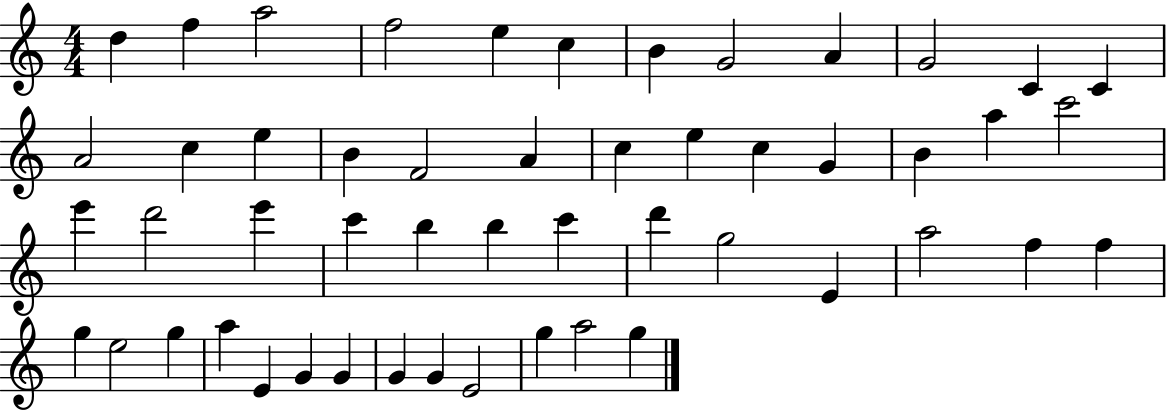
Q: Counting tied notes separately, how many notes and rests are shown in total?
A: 51